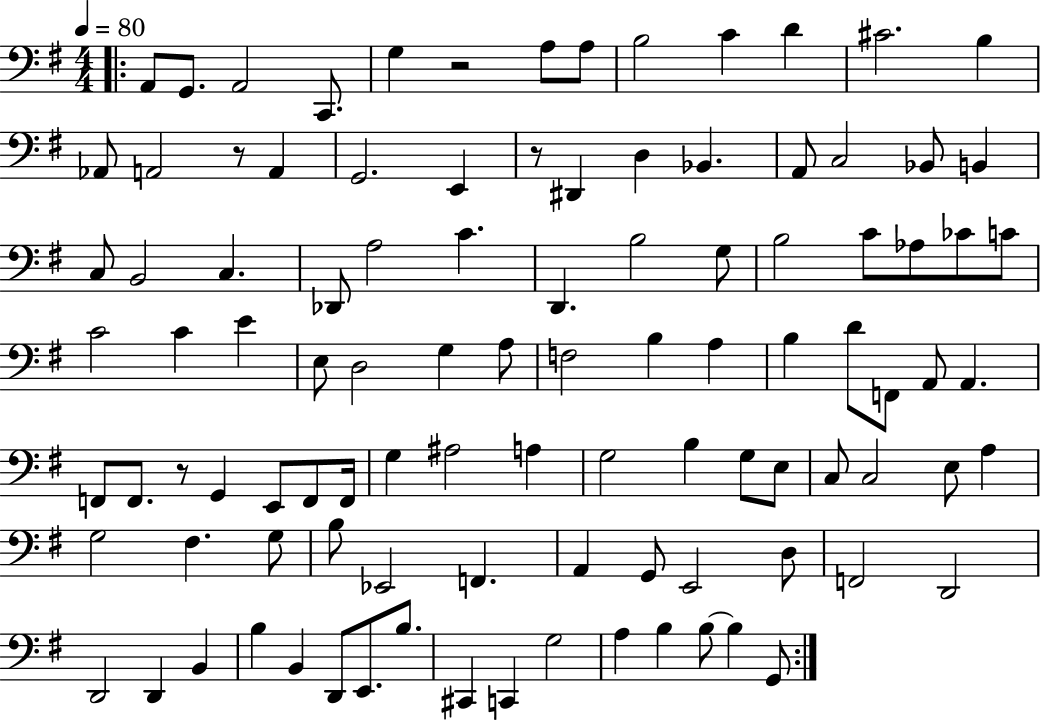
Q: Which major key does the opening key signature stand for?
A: G major